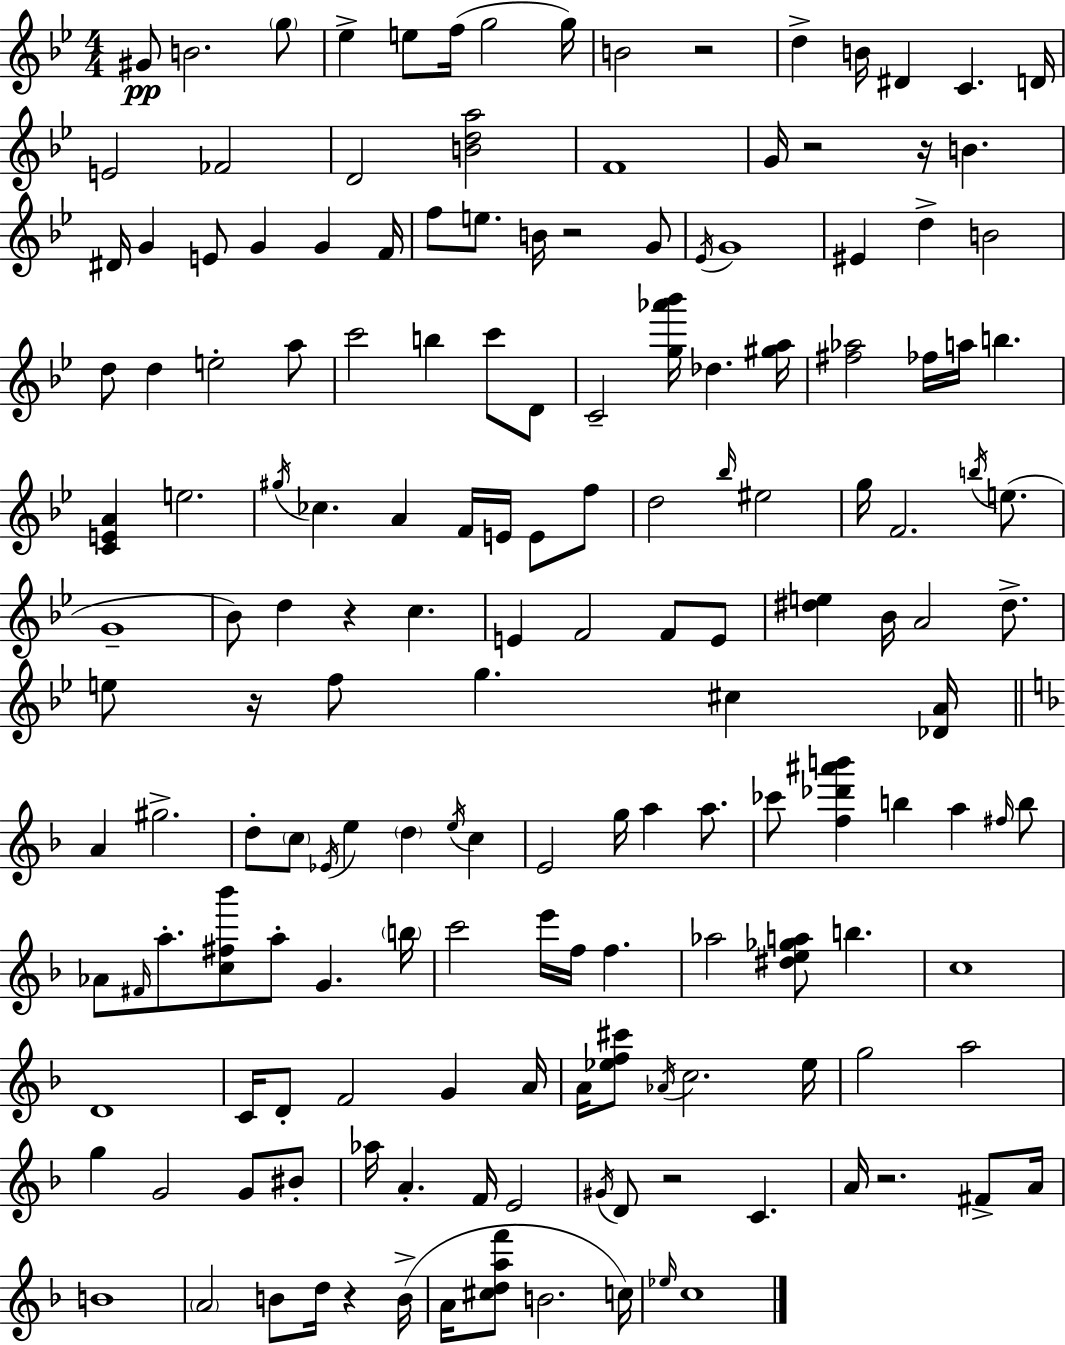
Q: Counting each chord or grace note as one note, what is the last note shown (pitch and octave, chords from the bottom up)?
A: C5